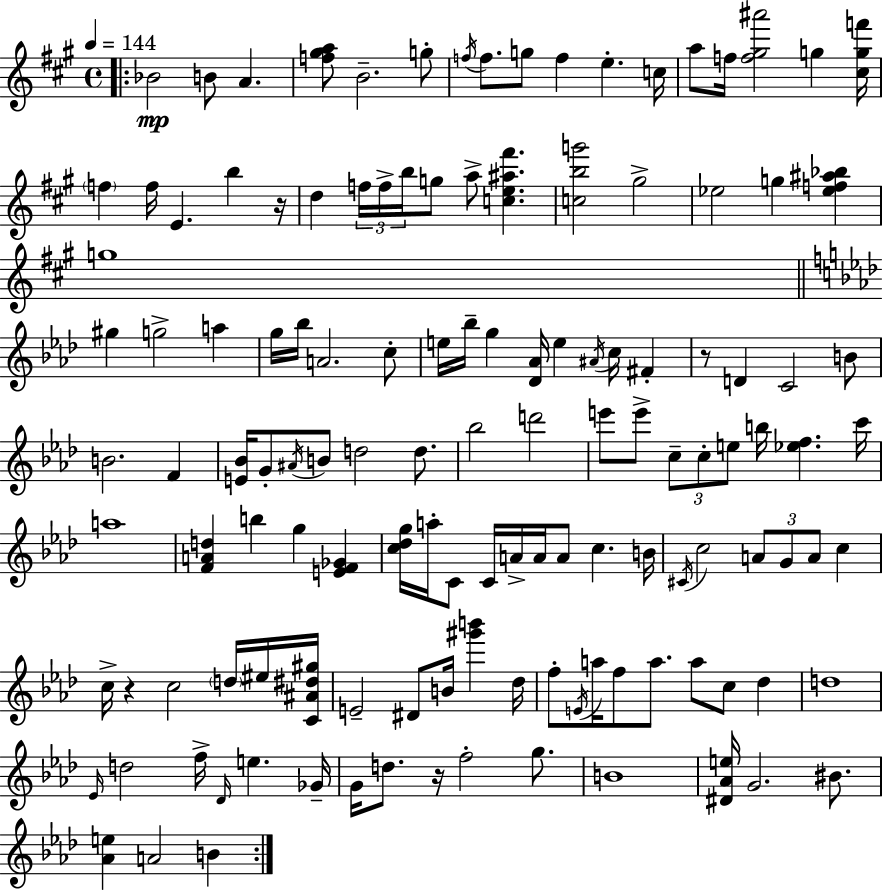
{
  \clef treble
  \time 4/4
  \defaultTimeSignature
  \key a \major
  \tempo 4 = 144
  \repeat volta 2 { \bar ".|:" bes'2\mp b'8 a'4. | <f'' gis'' a''>8 b'2.-- g''8-. | \acciaccatura { f''16 } f''8. g''8 f''4 e''4.-. c''16 | a''8 f''16 <f'' gis'' ais'''>2 g''4 <cis'' g'' f'''>16 | \break \parenthesize f''4 f''16 e'4. b''4 r16 | d''4 \tuplet 3/2 { f''16 f''16-> b''16 } g''8 a''8-> <c'' e'' ais'' fis'''>4. | <c'' b'' g'''>2 gis''2-> | ees''2 g''4 <ees'' f'' ais'' bes''>4 | \break g''1 | \bar "||" \break \key aes \major gis''4 g''2-> a''4 | g''16 bes''16 a'2. c''8-. | e''16 bes''16-- g''4 <des' aes'>16 e''4 \acciaccatura { ais'16 } c''16 fis'4-. | r8 d'4 c'2 b'8 | \break b'2. f'4 | <e' bes'>16 g'8-. \acciaccatura { ais'16 } b'8 d''2 d''8. | bes''2 d'''2 | e'''8 e'''8-> \tuplet 3/2 { c''8-- c''8-. e''8 } b''16 <ees'' f''>4. c'''16 | \break a''1 | <f' a' d''>4 b''4 g''4 <e' f' ges'>4 | <c'' des'' g''>16 a''16-. c'8 c'16 a'16-> a'16 a'8 c''4. b'16 | \acciaccatura { cis'16 } c''2 \tuplet 3/2 { a'8 g'8 a'8 } c''4 | \break c''16-> r4 c''2 \parenthesize d''16 eis''16 <c' ais' dis'' gis''>16 | e'2-- dis'8 b'16 <gis''' b'''>4 des''16 | f''8-. \acciaccatura { e'16 } a''16 f''8 a''8. a''8 c''8 des''4 | d''1 | \break \grace { ees'16 } d''2 f''16-> \grace { des'16 } e''4. ges'16-- | g'16 d''8. r16 f''2-. g''8. | b'1 | <dis' aes' e''>16 g'2. bis'8. | \break <aes' e''>4 a'2 b'4 | }
}